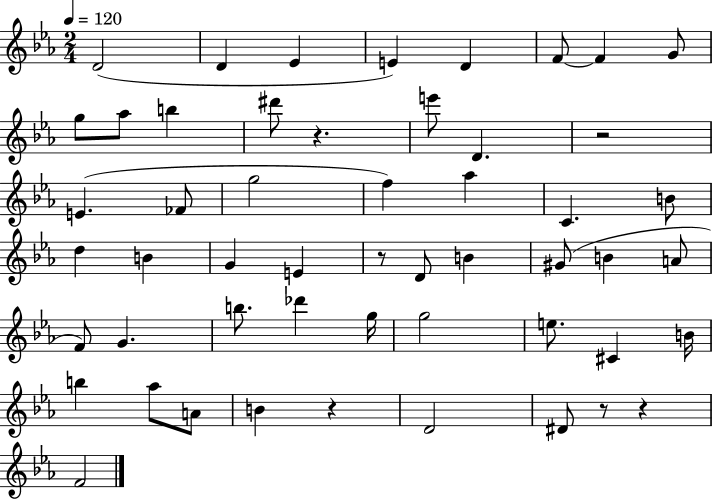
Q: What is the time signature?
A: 2/4